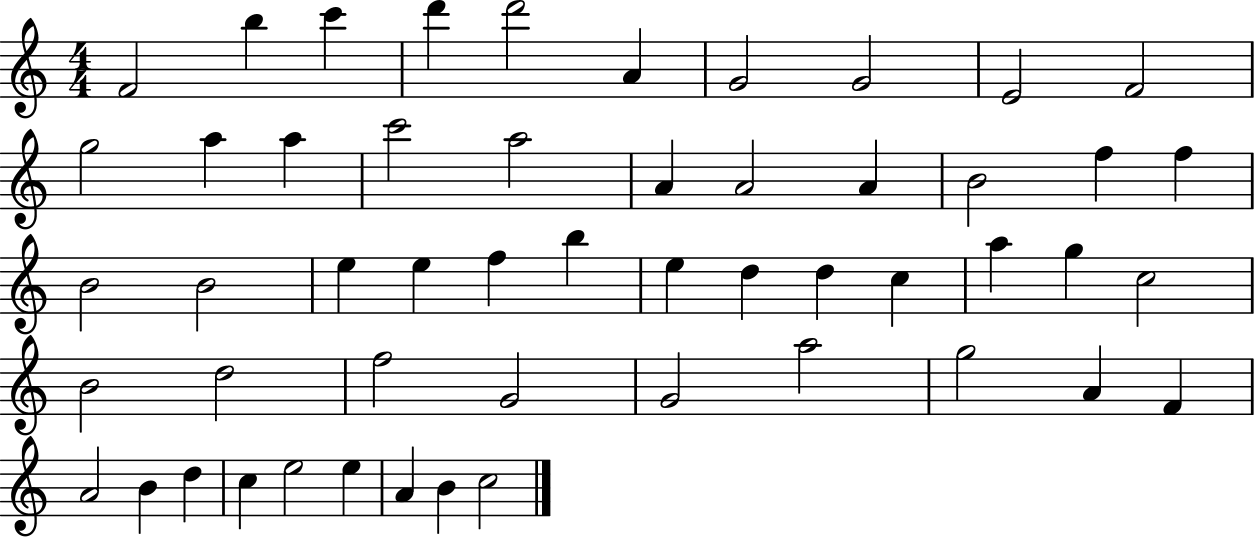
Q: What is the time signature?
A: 4/4